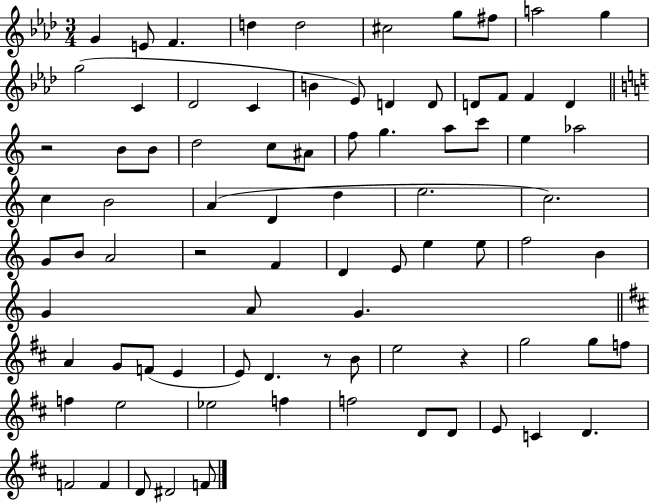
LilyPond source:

{
  \clef treble
  \numericTimeSignature
  \time 3/4
  \key aes \major
  g'4 e'8 f'4. | d''4 d''2 | cis''2 g''8 fis''8 | a''2 g''4 | \break g''2( c'4 | des'2 c'4 | b'4 ees'8) d'4 d'8 | d'8 f'8 f'4 d'4 | \break \bar "||" \break \key c \major r2 b'8 b'8 | d''2 c''8 ais'8 | f''8 g''4. a''8 c'''8 | e''4 aes''2 | \break c''4 b'2 | a'4( d'4 d''4 | e''2. | c''2.) | \break g'8 b'8 a'2 | r2 f'4 | d'4 e'8 e''4 e''8 | f''2 b'4 | \break g'4 a'8 g'4. | \bar "||" \break \key d \major a'4 g'8 f'8( e'4 | e'8) d'4. r8 b'8 | e''2 r4 | g''2 g''8 f''8 | \break f''4 e''2 | ees''2 f''4 | f''2 d'8 d'8 | e'8 c'4 d'4. | \break f'2 f'4 | d'8 dis'2 f'8 | \bar "|."
}